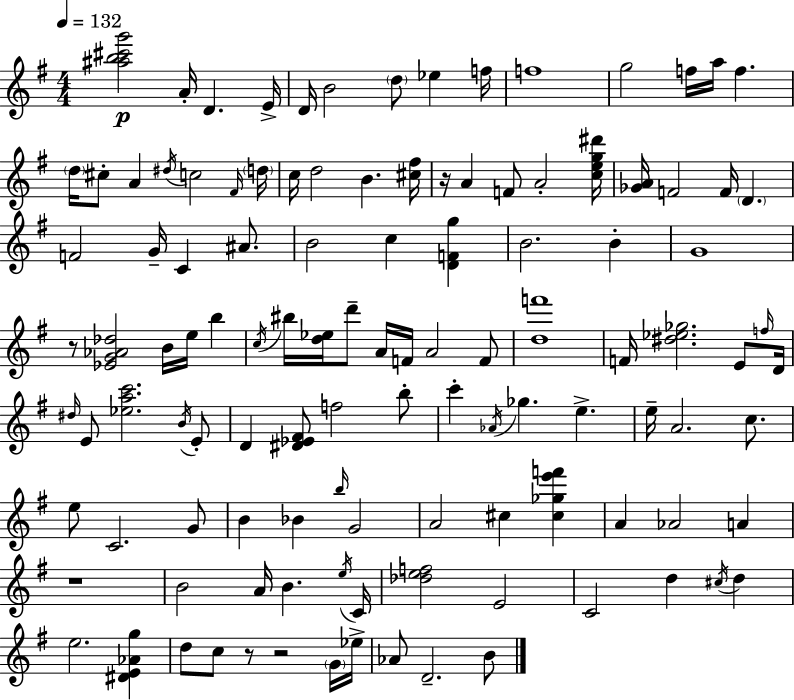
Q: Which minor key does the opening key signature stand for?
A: E minor